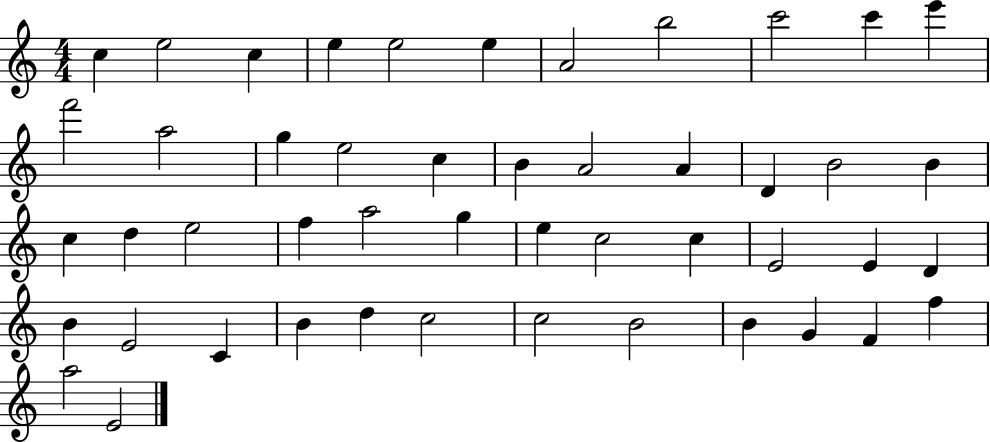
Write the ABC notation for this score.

X:1
T:
M:4/4
L:1/8
K:C
c2 e4 c2 | e2 e4 e2 | A4 b4 | c'4 c'2 e'2 |
f'4 a4 | g2 e4 c2 | B2 A4 A2 | D2 B4 B2 |
c2 d2 e4 | f2 a4 g2 | e2 c4 c2 | E4 E2 D2 |
B2 E4 C2 | B2 d2 c4 | c4 B4 | B2 G2 F2 f2 |
a4 E4 |]